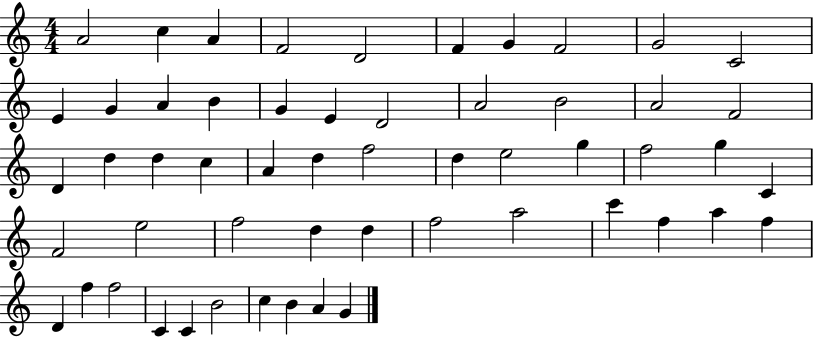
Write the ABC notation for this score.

X:1
T:
M:4/4
L:1/8
K:C
A4 c2 A2 | F4 D4 | F2 G2 F4 | G4 C4 |
E2 G2 A2 B2 | G2 E2 D4 | A4 B4 | A4 F4 |
D2 d2 d2 c2 | A2 d2 f4 | d2 e4 g2 | f4 g2 C2 |
F4 e4 | f4 d2 d2 | f4 a4 | c'2 f2 a2 f2 |
D2 f2 f4 | C2 C2 B4 | c2 B2 A2 G2 |]